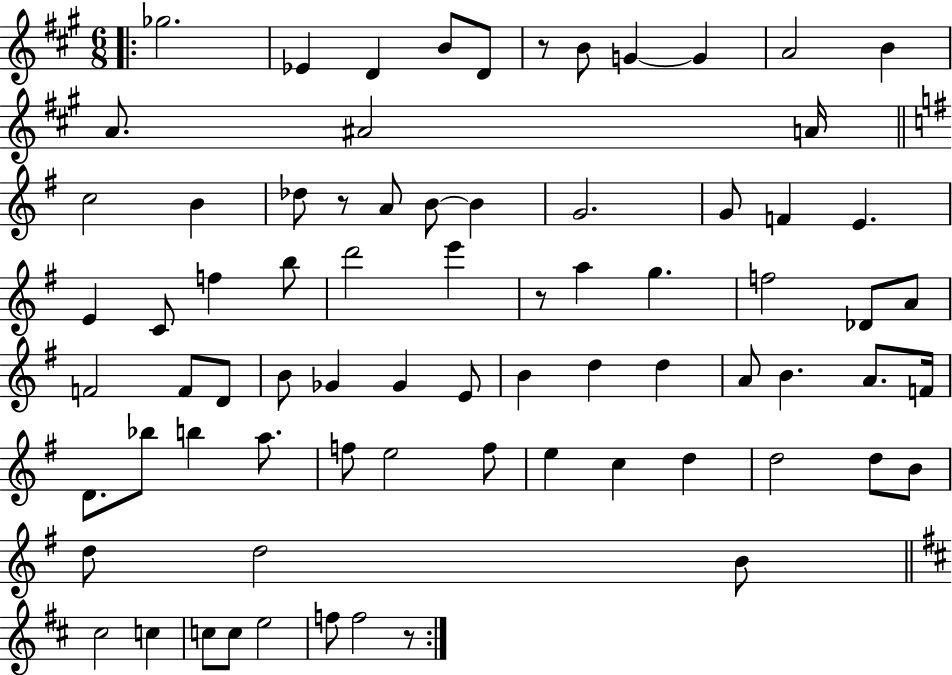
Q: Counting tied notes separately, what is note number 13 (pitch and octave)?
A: A4